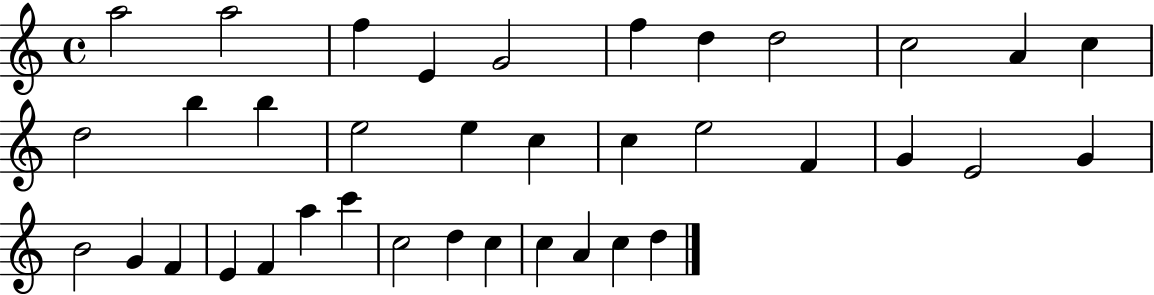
A5/h A5/h F5/q E4/q G4/h F5/q D5/q D5/h C5/h A4/q C5/q D5/h B5/q B5/q E5/h E5/q C5/q C5/q E5/h F4/q G4/q E4/h G4/q B4/h G4/q F4/q E4/q F4/q A5/q C6/q C5/h D5/q C5/q C5/q A4/q C5/q D5/q